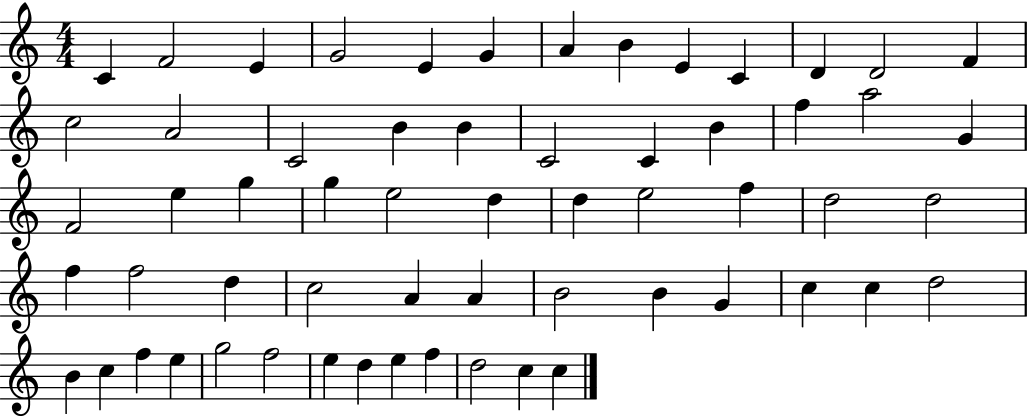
{
  \clef treble
  \numericTimeSignature
  \time 4/4
  \key c \major
  c'4 f'2 e'4 | g'2 e'4 g'4 | a'4 b'4 e'4 c'4 | d'4 d'2 f'4 | \break c''2 a'2 | c'2 b'4 b'4 | c'2 c'4 b'4 | f''4 a''2 g'4 | \break f'2 e''4 g''4 | g''4 e''2 d''4 | d''4 e''2 f''4 | d''2 d''2 | \break f''4 f''2 d''4 | c''2 a'4 a'4 | b'2 b'4 g'4 | c''4 c''4 d''2 | \break b'4 c''4 f''4 e''4 | g''2 f''2 | e''4 d''4 e''4 f''4 | d''2 c''4 c''4 | \break \bar "|."
}